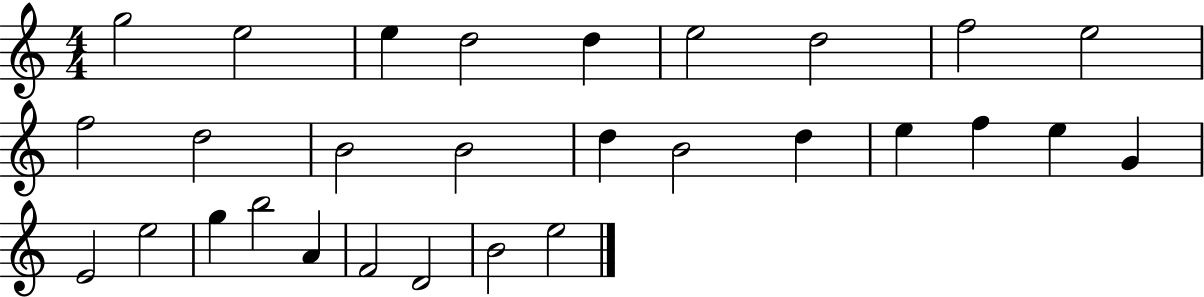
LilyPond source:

{
  \clef treble
  \numericTimeSignature
  \time 4/4
  \key c \major
  g''2 e''2 | e''4 d''2 d''4 | e''2 d''2 | f''2 e''2 | \break f''2 d''2 | b'2 b'2 | d''4 b'2 d''4 | e''4 f''4 e''4 g'4 | \break e'2 e''2 | g''4 b''2 a'4 | f'2 d'2 | b'2 e''2 | \break \bar "|."
}